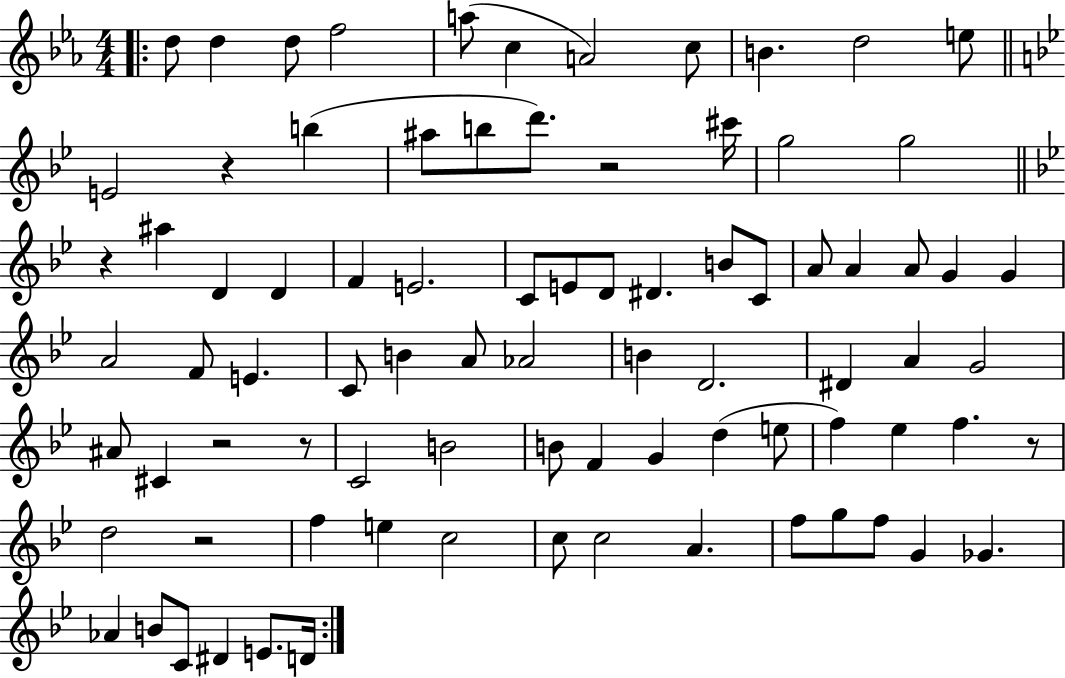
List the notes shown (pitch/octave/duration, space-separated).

D5/e D5/q D5/e F5/h A5/e C5/q A4/h C5/e B4/q. D5/h E5/e E4/h R/q B5/q A#5/e B5/e D6/e. R/h C#6/s G5/h G5/h R/q A#5/q D4/q D4/q F4/q E4/h. C4/e E4/e D4/e D#4/q. B4/e C4/e A4/e A4/q A4/e G4/q G4/q A4/h F4/e E4/q. C4/e B4/q A4/e Ab4/h B4/q D4/h. D#4/q A4/q G4/h A#4/e C#4/q R/h R/e C4/h B4/h B4/e F4/q G4/q D5/q E5/e F5/q Eb5/q F5/q. R/e D5/h R/h F5/q E5/q C5/h C5/e C5/h A4/q. F5/e G5/e F5/e G4/q Gb4/q. Ab4/q B4/e C4/e D#4/q E4/e. D4/s